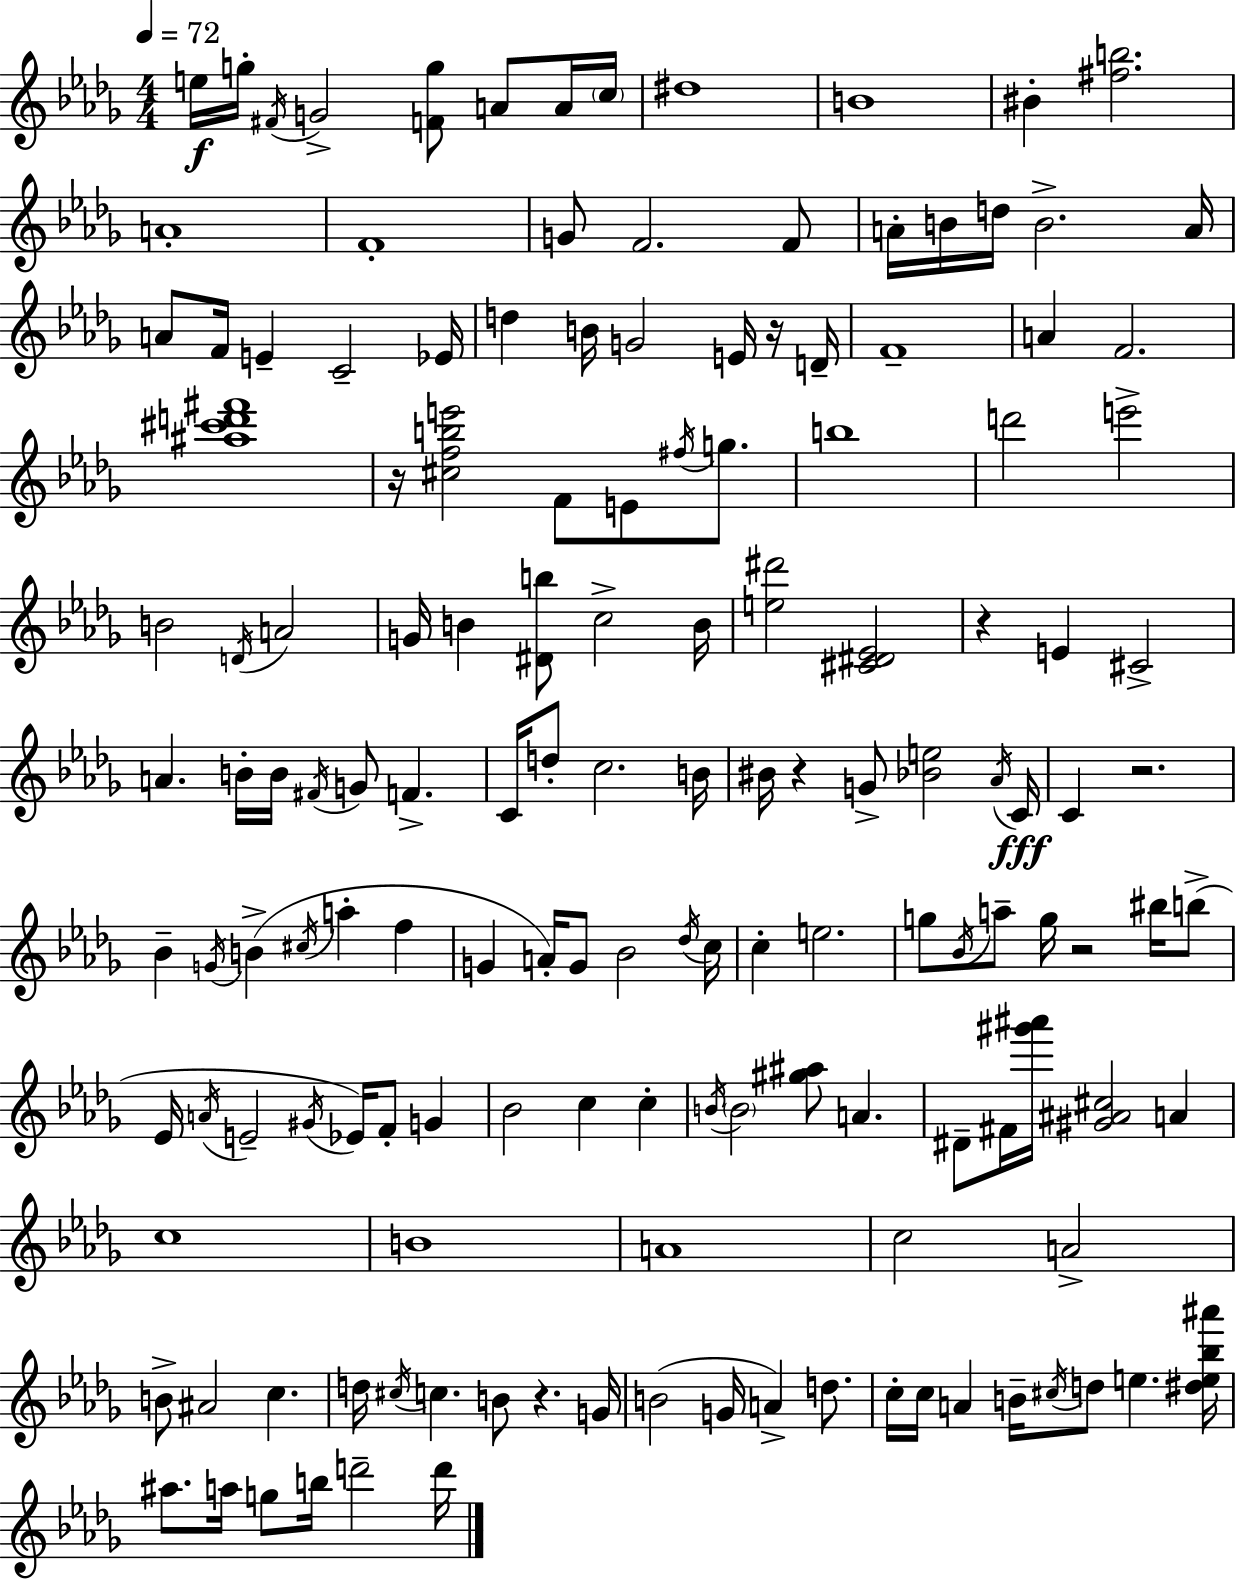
{
  \clef treble
  \numericTimeSignature
  \time 4/4
  \key bes \minor
  \tempo 4 = 72
  e''16\f g''16-. \acciaccatura { fis'16 } g'2-> <f' g''>8 a'8 a'16 \parenthesize c''16 | dis''1 | b'1 | bis'4-. <fis'' b''>2. | \break a'1-. | f'1-. | g'8 f'2. f'8 | a'16-. b'16 d''16 b'2.-> a'16 | \break a'8 f'16 e'4-- c'2-- ees'16 | d''4 b'16 g'2 e'16 r16 d'16-- | f'1-- | a'4 f'2. | \break <ais'' cis''' d''' fis'''>1 | r16 <cis'' f'' b'' e'''>2 f'8 e'8 \acciaccatura { fis''16 } g''8. | b''1 | d'''2 e'''2-> | \break b'2 \acciaccatura { d'16 } a'2 | g'16 b'4 <dis' b''>8 c''2-> b'16 | <e'' dis'''>2 <cis' dis' ees'>2 | r4 e'4 cis'2-> | \break a'4. b'16-. b'16 \acciaccatura { fis'16 } g'8 f'4.-> | c'16 d''8-. c''2. b'16 | bis'16 r4 g'8-> <bes' e''>2 \acciaccatura { aes'16 } c'16\fff | c'4 r2. | \break bes'4-- \acciaccatura { g'16 } b'4->( \acciaccatura { cis''16 } a''4-. f''4 | g'4 a'16-.) g'8 bes'2 \acciaccatura { des''16 } c''16 | c''4-. e''2. | g''8 \acciaccatura { bes'16 } a''8-- g''16 r2 bis''16 b''8->( | \break ees'16 \acciaccatura { a'16 } e'2-- \acciaccatura { gis'16 } ees'16) f'8-. g'4 | bes'2 c''4 c''4-. | \acciaccatura { b'16 } \parenthesize b'2 <gis'' ais''>8 a'4. | dis'8-- fis'16 <gis''' ais'''>16 <gis' ais' cis''>2 a'4 | \break c''1 | b'1 | a'1 | c''2 a'2-> | \break b'8-> ais'2 c''4. | d''16 \acciaccatura { cis''16 } c''4. b'8 r4. g'16 | b'2( g'16 a'4->) d''8. | c''16-. c''16 a'4 b'16-- \acciaccatura { cis''16 } d''8 e''4. <dis'' e'' bes'' ais'''>16 | \break ais''8. a''16 g''8 b''16 d'''2-- d'''16 | \bar "|."
}